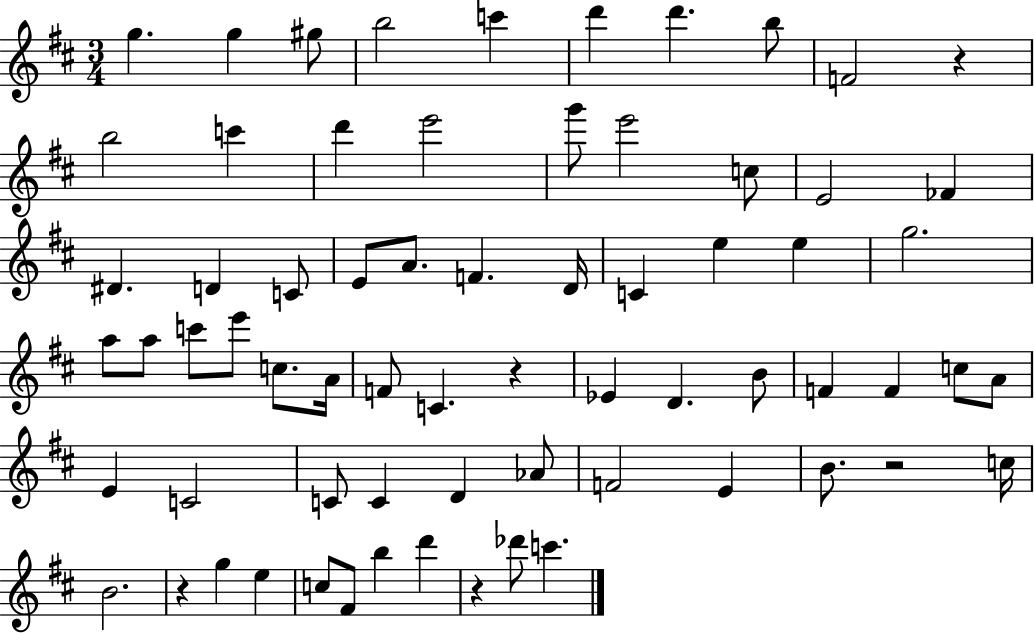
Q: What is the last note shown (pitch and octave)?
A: C6